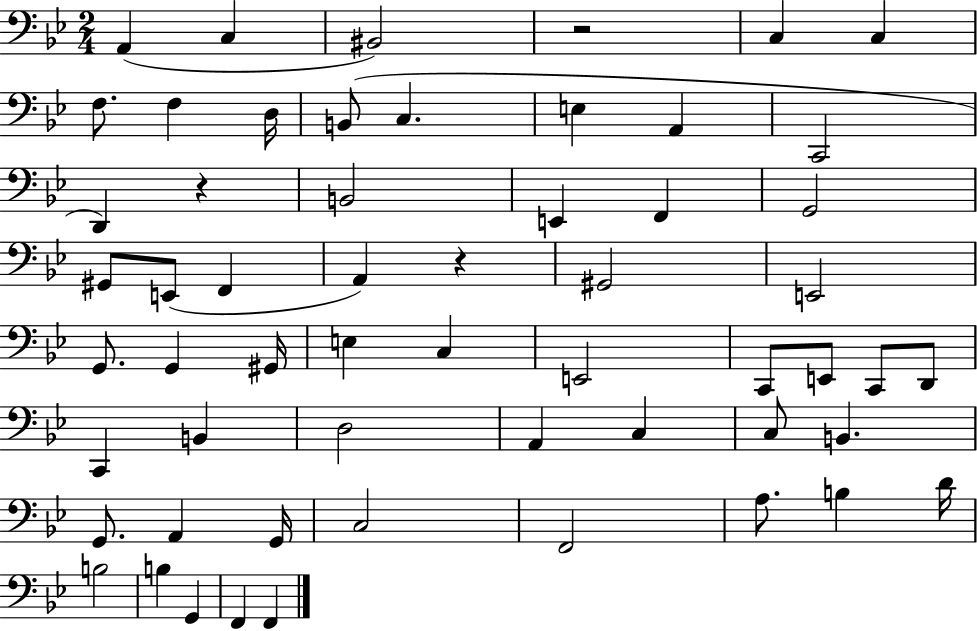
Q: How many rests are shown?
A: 3